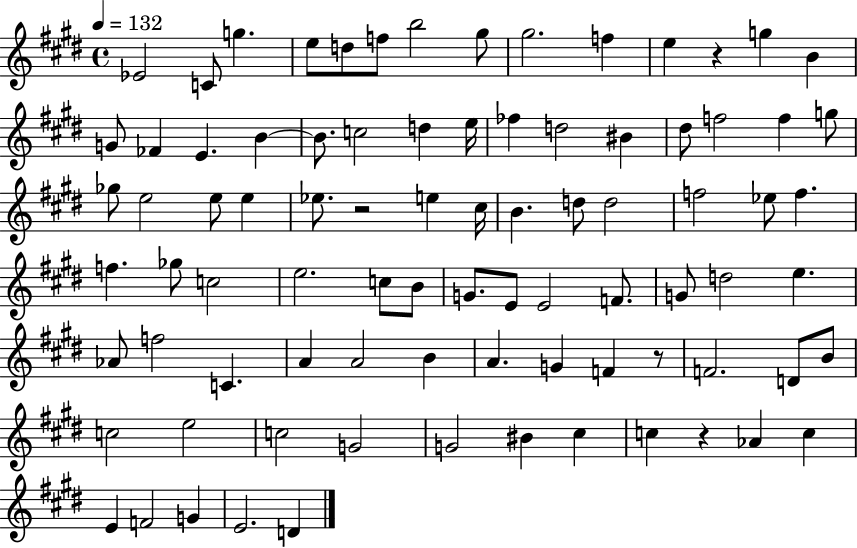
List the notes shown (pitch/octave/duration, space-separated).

Eb4/h C4/e G5/q. E5/e D5/e F5/e B5/h G#5/e G#5/h. F5/q E5/q R/q G5/q B4/q G4/e Fb4/q E4/q. B4/q B4/e. C5/h D5/q E5/s Fb5/q D5/h B#4/q D#5/e F5/h F5/q G5/e Gb5/e E5/h E5/e E5/q Eb5/e. R/h E5/q C#5/s B4/q. D5/e D5/h F5/h Eb5/e F5/q. F5/q. Gb5/e C5/h E5/h. C5/e B4/e G4/e. E4/e E4/h F4/e. G4/e D5/h E5/q. Ab4/e F5/h C4/q. A4/q A4/h B4/q A4/q. G4/q F4/q R/e F4/h. D4/e B4/e C5/h E5/h C5/h G4/h G4/h B#4/q C#5/q C5/q R/q Ab4/q C5/q E4/q F4/h G4/q E4/h. D4/q